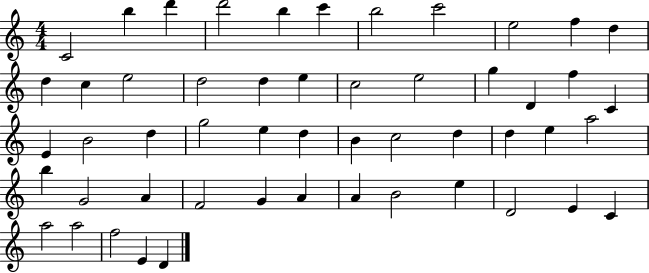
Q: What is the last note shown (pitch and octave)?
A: D4